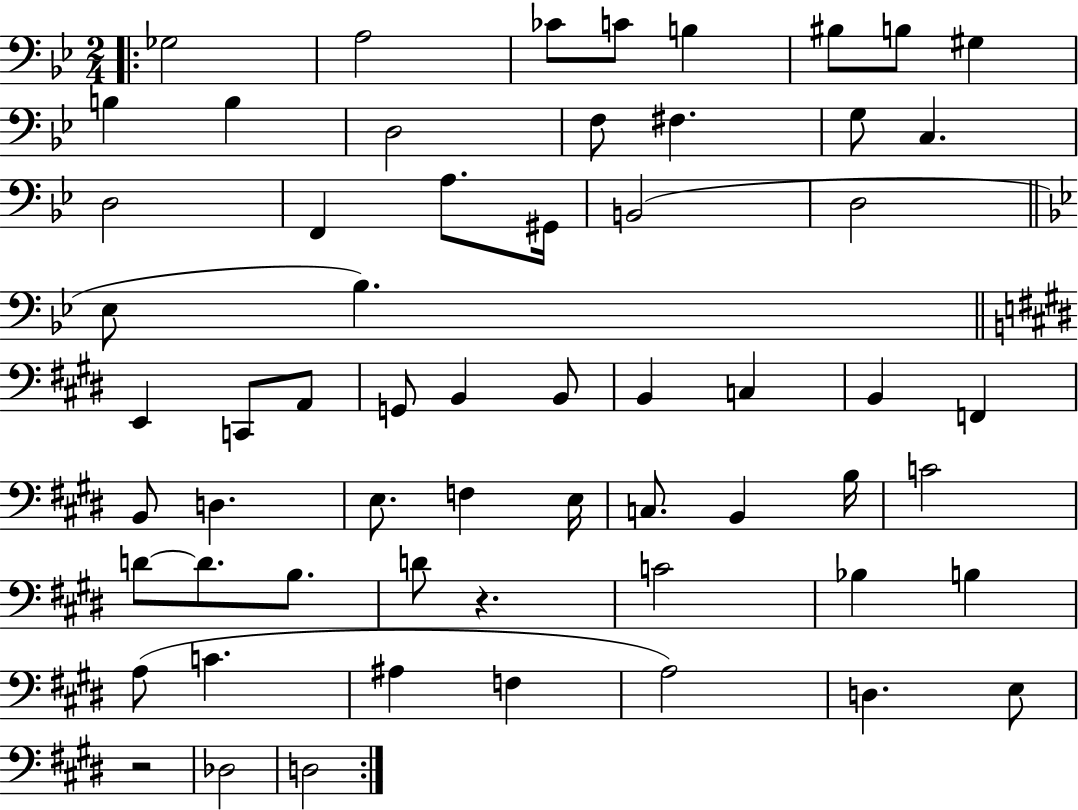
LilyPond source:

{
  \clef bass
  \numericTimeSignature
  \time 2/4
  \key bes \major
  \repeat volta 2 { \bar ".|:" ges2 | a2 | ces'8 c'8 b4 | bis8 b8 gis4 | \break b4 b4 | d2 | f8 fis4. | g8 c4. | \break d2 | f,4 a8. gis,16 | b,2( | d2 | \break \bar "||" \break \key g \minor ees8 bes4.) | \bar "||" \break \key e \major e,4 c,8 a,8 | g,8 b,4 b,8 | b,4 c4 | b,4 f,4 | \break b,8 d4. | e8. f4 e16 | c8. b,4 b16 | c'2 | \break d'8~ d'8. b8. | d'8 r4. | c'2 | bes4 b4 | \break a8( c'4. | ais4 f4 | a2) | d4. e8 | \break r2 | des2 | d2 | }
}